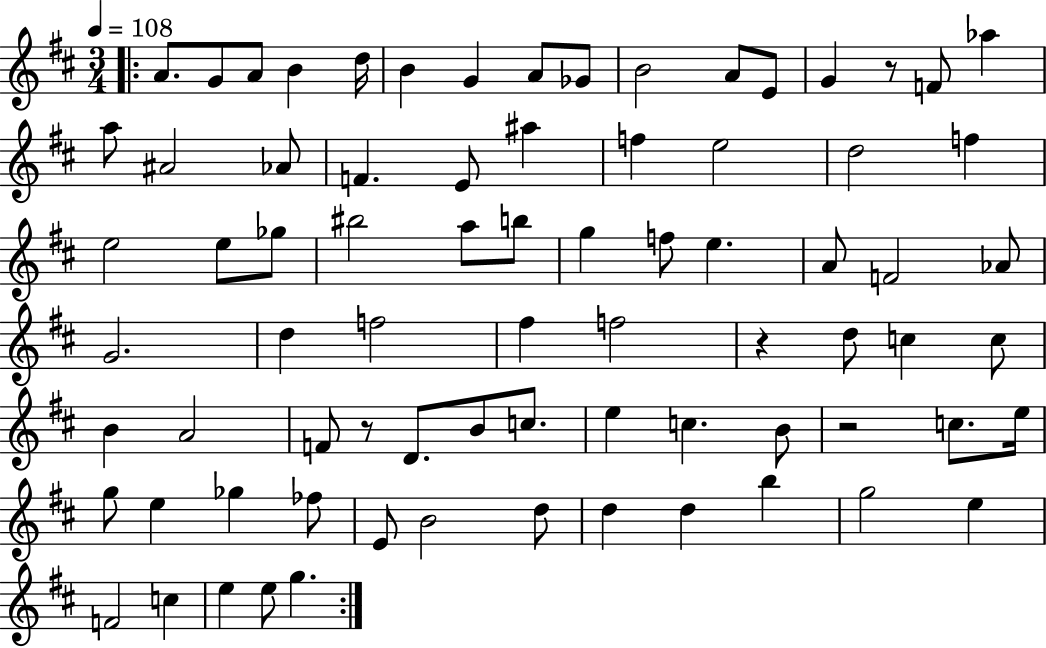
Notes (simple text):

A4/e. G4/e A4/e B4/q D5/s B4/q G4/q A4/e Gb4/e B4/h A4/e E4/e G4/q R/e F4/e Ab5/q A5/e A#4/h Ab4/e F4/q. E4/e A#5/q F5/q E5/h D5/h F5/q E5/h E5/e Gb5/e B#5/h A5/e B5/e G5/q F5/e E5/q. A4/e F4/h Ab4/e G4/h. D5/q F5/h F#5/q F5/h R/q D5/e C5/q C5/e B4/q A4/h F4/e R/e D4/e. B4/e C5/e. E5/q C5/q. B4/e R/h C5/e. E5/s G5/e E5/q Gb5/q Fb5/e E4/e B4/h D5/e D5/q D5/q B5/q G5/h E5/q F4/h C5/q E5/q E5/e G5/q.